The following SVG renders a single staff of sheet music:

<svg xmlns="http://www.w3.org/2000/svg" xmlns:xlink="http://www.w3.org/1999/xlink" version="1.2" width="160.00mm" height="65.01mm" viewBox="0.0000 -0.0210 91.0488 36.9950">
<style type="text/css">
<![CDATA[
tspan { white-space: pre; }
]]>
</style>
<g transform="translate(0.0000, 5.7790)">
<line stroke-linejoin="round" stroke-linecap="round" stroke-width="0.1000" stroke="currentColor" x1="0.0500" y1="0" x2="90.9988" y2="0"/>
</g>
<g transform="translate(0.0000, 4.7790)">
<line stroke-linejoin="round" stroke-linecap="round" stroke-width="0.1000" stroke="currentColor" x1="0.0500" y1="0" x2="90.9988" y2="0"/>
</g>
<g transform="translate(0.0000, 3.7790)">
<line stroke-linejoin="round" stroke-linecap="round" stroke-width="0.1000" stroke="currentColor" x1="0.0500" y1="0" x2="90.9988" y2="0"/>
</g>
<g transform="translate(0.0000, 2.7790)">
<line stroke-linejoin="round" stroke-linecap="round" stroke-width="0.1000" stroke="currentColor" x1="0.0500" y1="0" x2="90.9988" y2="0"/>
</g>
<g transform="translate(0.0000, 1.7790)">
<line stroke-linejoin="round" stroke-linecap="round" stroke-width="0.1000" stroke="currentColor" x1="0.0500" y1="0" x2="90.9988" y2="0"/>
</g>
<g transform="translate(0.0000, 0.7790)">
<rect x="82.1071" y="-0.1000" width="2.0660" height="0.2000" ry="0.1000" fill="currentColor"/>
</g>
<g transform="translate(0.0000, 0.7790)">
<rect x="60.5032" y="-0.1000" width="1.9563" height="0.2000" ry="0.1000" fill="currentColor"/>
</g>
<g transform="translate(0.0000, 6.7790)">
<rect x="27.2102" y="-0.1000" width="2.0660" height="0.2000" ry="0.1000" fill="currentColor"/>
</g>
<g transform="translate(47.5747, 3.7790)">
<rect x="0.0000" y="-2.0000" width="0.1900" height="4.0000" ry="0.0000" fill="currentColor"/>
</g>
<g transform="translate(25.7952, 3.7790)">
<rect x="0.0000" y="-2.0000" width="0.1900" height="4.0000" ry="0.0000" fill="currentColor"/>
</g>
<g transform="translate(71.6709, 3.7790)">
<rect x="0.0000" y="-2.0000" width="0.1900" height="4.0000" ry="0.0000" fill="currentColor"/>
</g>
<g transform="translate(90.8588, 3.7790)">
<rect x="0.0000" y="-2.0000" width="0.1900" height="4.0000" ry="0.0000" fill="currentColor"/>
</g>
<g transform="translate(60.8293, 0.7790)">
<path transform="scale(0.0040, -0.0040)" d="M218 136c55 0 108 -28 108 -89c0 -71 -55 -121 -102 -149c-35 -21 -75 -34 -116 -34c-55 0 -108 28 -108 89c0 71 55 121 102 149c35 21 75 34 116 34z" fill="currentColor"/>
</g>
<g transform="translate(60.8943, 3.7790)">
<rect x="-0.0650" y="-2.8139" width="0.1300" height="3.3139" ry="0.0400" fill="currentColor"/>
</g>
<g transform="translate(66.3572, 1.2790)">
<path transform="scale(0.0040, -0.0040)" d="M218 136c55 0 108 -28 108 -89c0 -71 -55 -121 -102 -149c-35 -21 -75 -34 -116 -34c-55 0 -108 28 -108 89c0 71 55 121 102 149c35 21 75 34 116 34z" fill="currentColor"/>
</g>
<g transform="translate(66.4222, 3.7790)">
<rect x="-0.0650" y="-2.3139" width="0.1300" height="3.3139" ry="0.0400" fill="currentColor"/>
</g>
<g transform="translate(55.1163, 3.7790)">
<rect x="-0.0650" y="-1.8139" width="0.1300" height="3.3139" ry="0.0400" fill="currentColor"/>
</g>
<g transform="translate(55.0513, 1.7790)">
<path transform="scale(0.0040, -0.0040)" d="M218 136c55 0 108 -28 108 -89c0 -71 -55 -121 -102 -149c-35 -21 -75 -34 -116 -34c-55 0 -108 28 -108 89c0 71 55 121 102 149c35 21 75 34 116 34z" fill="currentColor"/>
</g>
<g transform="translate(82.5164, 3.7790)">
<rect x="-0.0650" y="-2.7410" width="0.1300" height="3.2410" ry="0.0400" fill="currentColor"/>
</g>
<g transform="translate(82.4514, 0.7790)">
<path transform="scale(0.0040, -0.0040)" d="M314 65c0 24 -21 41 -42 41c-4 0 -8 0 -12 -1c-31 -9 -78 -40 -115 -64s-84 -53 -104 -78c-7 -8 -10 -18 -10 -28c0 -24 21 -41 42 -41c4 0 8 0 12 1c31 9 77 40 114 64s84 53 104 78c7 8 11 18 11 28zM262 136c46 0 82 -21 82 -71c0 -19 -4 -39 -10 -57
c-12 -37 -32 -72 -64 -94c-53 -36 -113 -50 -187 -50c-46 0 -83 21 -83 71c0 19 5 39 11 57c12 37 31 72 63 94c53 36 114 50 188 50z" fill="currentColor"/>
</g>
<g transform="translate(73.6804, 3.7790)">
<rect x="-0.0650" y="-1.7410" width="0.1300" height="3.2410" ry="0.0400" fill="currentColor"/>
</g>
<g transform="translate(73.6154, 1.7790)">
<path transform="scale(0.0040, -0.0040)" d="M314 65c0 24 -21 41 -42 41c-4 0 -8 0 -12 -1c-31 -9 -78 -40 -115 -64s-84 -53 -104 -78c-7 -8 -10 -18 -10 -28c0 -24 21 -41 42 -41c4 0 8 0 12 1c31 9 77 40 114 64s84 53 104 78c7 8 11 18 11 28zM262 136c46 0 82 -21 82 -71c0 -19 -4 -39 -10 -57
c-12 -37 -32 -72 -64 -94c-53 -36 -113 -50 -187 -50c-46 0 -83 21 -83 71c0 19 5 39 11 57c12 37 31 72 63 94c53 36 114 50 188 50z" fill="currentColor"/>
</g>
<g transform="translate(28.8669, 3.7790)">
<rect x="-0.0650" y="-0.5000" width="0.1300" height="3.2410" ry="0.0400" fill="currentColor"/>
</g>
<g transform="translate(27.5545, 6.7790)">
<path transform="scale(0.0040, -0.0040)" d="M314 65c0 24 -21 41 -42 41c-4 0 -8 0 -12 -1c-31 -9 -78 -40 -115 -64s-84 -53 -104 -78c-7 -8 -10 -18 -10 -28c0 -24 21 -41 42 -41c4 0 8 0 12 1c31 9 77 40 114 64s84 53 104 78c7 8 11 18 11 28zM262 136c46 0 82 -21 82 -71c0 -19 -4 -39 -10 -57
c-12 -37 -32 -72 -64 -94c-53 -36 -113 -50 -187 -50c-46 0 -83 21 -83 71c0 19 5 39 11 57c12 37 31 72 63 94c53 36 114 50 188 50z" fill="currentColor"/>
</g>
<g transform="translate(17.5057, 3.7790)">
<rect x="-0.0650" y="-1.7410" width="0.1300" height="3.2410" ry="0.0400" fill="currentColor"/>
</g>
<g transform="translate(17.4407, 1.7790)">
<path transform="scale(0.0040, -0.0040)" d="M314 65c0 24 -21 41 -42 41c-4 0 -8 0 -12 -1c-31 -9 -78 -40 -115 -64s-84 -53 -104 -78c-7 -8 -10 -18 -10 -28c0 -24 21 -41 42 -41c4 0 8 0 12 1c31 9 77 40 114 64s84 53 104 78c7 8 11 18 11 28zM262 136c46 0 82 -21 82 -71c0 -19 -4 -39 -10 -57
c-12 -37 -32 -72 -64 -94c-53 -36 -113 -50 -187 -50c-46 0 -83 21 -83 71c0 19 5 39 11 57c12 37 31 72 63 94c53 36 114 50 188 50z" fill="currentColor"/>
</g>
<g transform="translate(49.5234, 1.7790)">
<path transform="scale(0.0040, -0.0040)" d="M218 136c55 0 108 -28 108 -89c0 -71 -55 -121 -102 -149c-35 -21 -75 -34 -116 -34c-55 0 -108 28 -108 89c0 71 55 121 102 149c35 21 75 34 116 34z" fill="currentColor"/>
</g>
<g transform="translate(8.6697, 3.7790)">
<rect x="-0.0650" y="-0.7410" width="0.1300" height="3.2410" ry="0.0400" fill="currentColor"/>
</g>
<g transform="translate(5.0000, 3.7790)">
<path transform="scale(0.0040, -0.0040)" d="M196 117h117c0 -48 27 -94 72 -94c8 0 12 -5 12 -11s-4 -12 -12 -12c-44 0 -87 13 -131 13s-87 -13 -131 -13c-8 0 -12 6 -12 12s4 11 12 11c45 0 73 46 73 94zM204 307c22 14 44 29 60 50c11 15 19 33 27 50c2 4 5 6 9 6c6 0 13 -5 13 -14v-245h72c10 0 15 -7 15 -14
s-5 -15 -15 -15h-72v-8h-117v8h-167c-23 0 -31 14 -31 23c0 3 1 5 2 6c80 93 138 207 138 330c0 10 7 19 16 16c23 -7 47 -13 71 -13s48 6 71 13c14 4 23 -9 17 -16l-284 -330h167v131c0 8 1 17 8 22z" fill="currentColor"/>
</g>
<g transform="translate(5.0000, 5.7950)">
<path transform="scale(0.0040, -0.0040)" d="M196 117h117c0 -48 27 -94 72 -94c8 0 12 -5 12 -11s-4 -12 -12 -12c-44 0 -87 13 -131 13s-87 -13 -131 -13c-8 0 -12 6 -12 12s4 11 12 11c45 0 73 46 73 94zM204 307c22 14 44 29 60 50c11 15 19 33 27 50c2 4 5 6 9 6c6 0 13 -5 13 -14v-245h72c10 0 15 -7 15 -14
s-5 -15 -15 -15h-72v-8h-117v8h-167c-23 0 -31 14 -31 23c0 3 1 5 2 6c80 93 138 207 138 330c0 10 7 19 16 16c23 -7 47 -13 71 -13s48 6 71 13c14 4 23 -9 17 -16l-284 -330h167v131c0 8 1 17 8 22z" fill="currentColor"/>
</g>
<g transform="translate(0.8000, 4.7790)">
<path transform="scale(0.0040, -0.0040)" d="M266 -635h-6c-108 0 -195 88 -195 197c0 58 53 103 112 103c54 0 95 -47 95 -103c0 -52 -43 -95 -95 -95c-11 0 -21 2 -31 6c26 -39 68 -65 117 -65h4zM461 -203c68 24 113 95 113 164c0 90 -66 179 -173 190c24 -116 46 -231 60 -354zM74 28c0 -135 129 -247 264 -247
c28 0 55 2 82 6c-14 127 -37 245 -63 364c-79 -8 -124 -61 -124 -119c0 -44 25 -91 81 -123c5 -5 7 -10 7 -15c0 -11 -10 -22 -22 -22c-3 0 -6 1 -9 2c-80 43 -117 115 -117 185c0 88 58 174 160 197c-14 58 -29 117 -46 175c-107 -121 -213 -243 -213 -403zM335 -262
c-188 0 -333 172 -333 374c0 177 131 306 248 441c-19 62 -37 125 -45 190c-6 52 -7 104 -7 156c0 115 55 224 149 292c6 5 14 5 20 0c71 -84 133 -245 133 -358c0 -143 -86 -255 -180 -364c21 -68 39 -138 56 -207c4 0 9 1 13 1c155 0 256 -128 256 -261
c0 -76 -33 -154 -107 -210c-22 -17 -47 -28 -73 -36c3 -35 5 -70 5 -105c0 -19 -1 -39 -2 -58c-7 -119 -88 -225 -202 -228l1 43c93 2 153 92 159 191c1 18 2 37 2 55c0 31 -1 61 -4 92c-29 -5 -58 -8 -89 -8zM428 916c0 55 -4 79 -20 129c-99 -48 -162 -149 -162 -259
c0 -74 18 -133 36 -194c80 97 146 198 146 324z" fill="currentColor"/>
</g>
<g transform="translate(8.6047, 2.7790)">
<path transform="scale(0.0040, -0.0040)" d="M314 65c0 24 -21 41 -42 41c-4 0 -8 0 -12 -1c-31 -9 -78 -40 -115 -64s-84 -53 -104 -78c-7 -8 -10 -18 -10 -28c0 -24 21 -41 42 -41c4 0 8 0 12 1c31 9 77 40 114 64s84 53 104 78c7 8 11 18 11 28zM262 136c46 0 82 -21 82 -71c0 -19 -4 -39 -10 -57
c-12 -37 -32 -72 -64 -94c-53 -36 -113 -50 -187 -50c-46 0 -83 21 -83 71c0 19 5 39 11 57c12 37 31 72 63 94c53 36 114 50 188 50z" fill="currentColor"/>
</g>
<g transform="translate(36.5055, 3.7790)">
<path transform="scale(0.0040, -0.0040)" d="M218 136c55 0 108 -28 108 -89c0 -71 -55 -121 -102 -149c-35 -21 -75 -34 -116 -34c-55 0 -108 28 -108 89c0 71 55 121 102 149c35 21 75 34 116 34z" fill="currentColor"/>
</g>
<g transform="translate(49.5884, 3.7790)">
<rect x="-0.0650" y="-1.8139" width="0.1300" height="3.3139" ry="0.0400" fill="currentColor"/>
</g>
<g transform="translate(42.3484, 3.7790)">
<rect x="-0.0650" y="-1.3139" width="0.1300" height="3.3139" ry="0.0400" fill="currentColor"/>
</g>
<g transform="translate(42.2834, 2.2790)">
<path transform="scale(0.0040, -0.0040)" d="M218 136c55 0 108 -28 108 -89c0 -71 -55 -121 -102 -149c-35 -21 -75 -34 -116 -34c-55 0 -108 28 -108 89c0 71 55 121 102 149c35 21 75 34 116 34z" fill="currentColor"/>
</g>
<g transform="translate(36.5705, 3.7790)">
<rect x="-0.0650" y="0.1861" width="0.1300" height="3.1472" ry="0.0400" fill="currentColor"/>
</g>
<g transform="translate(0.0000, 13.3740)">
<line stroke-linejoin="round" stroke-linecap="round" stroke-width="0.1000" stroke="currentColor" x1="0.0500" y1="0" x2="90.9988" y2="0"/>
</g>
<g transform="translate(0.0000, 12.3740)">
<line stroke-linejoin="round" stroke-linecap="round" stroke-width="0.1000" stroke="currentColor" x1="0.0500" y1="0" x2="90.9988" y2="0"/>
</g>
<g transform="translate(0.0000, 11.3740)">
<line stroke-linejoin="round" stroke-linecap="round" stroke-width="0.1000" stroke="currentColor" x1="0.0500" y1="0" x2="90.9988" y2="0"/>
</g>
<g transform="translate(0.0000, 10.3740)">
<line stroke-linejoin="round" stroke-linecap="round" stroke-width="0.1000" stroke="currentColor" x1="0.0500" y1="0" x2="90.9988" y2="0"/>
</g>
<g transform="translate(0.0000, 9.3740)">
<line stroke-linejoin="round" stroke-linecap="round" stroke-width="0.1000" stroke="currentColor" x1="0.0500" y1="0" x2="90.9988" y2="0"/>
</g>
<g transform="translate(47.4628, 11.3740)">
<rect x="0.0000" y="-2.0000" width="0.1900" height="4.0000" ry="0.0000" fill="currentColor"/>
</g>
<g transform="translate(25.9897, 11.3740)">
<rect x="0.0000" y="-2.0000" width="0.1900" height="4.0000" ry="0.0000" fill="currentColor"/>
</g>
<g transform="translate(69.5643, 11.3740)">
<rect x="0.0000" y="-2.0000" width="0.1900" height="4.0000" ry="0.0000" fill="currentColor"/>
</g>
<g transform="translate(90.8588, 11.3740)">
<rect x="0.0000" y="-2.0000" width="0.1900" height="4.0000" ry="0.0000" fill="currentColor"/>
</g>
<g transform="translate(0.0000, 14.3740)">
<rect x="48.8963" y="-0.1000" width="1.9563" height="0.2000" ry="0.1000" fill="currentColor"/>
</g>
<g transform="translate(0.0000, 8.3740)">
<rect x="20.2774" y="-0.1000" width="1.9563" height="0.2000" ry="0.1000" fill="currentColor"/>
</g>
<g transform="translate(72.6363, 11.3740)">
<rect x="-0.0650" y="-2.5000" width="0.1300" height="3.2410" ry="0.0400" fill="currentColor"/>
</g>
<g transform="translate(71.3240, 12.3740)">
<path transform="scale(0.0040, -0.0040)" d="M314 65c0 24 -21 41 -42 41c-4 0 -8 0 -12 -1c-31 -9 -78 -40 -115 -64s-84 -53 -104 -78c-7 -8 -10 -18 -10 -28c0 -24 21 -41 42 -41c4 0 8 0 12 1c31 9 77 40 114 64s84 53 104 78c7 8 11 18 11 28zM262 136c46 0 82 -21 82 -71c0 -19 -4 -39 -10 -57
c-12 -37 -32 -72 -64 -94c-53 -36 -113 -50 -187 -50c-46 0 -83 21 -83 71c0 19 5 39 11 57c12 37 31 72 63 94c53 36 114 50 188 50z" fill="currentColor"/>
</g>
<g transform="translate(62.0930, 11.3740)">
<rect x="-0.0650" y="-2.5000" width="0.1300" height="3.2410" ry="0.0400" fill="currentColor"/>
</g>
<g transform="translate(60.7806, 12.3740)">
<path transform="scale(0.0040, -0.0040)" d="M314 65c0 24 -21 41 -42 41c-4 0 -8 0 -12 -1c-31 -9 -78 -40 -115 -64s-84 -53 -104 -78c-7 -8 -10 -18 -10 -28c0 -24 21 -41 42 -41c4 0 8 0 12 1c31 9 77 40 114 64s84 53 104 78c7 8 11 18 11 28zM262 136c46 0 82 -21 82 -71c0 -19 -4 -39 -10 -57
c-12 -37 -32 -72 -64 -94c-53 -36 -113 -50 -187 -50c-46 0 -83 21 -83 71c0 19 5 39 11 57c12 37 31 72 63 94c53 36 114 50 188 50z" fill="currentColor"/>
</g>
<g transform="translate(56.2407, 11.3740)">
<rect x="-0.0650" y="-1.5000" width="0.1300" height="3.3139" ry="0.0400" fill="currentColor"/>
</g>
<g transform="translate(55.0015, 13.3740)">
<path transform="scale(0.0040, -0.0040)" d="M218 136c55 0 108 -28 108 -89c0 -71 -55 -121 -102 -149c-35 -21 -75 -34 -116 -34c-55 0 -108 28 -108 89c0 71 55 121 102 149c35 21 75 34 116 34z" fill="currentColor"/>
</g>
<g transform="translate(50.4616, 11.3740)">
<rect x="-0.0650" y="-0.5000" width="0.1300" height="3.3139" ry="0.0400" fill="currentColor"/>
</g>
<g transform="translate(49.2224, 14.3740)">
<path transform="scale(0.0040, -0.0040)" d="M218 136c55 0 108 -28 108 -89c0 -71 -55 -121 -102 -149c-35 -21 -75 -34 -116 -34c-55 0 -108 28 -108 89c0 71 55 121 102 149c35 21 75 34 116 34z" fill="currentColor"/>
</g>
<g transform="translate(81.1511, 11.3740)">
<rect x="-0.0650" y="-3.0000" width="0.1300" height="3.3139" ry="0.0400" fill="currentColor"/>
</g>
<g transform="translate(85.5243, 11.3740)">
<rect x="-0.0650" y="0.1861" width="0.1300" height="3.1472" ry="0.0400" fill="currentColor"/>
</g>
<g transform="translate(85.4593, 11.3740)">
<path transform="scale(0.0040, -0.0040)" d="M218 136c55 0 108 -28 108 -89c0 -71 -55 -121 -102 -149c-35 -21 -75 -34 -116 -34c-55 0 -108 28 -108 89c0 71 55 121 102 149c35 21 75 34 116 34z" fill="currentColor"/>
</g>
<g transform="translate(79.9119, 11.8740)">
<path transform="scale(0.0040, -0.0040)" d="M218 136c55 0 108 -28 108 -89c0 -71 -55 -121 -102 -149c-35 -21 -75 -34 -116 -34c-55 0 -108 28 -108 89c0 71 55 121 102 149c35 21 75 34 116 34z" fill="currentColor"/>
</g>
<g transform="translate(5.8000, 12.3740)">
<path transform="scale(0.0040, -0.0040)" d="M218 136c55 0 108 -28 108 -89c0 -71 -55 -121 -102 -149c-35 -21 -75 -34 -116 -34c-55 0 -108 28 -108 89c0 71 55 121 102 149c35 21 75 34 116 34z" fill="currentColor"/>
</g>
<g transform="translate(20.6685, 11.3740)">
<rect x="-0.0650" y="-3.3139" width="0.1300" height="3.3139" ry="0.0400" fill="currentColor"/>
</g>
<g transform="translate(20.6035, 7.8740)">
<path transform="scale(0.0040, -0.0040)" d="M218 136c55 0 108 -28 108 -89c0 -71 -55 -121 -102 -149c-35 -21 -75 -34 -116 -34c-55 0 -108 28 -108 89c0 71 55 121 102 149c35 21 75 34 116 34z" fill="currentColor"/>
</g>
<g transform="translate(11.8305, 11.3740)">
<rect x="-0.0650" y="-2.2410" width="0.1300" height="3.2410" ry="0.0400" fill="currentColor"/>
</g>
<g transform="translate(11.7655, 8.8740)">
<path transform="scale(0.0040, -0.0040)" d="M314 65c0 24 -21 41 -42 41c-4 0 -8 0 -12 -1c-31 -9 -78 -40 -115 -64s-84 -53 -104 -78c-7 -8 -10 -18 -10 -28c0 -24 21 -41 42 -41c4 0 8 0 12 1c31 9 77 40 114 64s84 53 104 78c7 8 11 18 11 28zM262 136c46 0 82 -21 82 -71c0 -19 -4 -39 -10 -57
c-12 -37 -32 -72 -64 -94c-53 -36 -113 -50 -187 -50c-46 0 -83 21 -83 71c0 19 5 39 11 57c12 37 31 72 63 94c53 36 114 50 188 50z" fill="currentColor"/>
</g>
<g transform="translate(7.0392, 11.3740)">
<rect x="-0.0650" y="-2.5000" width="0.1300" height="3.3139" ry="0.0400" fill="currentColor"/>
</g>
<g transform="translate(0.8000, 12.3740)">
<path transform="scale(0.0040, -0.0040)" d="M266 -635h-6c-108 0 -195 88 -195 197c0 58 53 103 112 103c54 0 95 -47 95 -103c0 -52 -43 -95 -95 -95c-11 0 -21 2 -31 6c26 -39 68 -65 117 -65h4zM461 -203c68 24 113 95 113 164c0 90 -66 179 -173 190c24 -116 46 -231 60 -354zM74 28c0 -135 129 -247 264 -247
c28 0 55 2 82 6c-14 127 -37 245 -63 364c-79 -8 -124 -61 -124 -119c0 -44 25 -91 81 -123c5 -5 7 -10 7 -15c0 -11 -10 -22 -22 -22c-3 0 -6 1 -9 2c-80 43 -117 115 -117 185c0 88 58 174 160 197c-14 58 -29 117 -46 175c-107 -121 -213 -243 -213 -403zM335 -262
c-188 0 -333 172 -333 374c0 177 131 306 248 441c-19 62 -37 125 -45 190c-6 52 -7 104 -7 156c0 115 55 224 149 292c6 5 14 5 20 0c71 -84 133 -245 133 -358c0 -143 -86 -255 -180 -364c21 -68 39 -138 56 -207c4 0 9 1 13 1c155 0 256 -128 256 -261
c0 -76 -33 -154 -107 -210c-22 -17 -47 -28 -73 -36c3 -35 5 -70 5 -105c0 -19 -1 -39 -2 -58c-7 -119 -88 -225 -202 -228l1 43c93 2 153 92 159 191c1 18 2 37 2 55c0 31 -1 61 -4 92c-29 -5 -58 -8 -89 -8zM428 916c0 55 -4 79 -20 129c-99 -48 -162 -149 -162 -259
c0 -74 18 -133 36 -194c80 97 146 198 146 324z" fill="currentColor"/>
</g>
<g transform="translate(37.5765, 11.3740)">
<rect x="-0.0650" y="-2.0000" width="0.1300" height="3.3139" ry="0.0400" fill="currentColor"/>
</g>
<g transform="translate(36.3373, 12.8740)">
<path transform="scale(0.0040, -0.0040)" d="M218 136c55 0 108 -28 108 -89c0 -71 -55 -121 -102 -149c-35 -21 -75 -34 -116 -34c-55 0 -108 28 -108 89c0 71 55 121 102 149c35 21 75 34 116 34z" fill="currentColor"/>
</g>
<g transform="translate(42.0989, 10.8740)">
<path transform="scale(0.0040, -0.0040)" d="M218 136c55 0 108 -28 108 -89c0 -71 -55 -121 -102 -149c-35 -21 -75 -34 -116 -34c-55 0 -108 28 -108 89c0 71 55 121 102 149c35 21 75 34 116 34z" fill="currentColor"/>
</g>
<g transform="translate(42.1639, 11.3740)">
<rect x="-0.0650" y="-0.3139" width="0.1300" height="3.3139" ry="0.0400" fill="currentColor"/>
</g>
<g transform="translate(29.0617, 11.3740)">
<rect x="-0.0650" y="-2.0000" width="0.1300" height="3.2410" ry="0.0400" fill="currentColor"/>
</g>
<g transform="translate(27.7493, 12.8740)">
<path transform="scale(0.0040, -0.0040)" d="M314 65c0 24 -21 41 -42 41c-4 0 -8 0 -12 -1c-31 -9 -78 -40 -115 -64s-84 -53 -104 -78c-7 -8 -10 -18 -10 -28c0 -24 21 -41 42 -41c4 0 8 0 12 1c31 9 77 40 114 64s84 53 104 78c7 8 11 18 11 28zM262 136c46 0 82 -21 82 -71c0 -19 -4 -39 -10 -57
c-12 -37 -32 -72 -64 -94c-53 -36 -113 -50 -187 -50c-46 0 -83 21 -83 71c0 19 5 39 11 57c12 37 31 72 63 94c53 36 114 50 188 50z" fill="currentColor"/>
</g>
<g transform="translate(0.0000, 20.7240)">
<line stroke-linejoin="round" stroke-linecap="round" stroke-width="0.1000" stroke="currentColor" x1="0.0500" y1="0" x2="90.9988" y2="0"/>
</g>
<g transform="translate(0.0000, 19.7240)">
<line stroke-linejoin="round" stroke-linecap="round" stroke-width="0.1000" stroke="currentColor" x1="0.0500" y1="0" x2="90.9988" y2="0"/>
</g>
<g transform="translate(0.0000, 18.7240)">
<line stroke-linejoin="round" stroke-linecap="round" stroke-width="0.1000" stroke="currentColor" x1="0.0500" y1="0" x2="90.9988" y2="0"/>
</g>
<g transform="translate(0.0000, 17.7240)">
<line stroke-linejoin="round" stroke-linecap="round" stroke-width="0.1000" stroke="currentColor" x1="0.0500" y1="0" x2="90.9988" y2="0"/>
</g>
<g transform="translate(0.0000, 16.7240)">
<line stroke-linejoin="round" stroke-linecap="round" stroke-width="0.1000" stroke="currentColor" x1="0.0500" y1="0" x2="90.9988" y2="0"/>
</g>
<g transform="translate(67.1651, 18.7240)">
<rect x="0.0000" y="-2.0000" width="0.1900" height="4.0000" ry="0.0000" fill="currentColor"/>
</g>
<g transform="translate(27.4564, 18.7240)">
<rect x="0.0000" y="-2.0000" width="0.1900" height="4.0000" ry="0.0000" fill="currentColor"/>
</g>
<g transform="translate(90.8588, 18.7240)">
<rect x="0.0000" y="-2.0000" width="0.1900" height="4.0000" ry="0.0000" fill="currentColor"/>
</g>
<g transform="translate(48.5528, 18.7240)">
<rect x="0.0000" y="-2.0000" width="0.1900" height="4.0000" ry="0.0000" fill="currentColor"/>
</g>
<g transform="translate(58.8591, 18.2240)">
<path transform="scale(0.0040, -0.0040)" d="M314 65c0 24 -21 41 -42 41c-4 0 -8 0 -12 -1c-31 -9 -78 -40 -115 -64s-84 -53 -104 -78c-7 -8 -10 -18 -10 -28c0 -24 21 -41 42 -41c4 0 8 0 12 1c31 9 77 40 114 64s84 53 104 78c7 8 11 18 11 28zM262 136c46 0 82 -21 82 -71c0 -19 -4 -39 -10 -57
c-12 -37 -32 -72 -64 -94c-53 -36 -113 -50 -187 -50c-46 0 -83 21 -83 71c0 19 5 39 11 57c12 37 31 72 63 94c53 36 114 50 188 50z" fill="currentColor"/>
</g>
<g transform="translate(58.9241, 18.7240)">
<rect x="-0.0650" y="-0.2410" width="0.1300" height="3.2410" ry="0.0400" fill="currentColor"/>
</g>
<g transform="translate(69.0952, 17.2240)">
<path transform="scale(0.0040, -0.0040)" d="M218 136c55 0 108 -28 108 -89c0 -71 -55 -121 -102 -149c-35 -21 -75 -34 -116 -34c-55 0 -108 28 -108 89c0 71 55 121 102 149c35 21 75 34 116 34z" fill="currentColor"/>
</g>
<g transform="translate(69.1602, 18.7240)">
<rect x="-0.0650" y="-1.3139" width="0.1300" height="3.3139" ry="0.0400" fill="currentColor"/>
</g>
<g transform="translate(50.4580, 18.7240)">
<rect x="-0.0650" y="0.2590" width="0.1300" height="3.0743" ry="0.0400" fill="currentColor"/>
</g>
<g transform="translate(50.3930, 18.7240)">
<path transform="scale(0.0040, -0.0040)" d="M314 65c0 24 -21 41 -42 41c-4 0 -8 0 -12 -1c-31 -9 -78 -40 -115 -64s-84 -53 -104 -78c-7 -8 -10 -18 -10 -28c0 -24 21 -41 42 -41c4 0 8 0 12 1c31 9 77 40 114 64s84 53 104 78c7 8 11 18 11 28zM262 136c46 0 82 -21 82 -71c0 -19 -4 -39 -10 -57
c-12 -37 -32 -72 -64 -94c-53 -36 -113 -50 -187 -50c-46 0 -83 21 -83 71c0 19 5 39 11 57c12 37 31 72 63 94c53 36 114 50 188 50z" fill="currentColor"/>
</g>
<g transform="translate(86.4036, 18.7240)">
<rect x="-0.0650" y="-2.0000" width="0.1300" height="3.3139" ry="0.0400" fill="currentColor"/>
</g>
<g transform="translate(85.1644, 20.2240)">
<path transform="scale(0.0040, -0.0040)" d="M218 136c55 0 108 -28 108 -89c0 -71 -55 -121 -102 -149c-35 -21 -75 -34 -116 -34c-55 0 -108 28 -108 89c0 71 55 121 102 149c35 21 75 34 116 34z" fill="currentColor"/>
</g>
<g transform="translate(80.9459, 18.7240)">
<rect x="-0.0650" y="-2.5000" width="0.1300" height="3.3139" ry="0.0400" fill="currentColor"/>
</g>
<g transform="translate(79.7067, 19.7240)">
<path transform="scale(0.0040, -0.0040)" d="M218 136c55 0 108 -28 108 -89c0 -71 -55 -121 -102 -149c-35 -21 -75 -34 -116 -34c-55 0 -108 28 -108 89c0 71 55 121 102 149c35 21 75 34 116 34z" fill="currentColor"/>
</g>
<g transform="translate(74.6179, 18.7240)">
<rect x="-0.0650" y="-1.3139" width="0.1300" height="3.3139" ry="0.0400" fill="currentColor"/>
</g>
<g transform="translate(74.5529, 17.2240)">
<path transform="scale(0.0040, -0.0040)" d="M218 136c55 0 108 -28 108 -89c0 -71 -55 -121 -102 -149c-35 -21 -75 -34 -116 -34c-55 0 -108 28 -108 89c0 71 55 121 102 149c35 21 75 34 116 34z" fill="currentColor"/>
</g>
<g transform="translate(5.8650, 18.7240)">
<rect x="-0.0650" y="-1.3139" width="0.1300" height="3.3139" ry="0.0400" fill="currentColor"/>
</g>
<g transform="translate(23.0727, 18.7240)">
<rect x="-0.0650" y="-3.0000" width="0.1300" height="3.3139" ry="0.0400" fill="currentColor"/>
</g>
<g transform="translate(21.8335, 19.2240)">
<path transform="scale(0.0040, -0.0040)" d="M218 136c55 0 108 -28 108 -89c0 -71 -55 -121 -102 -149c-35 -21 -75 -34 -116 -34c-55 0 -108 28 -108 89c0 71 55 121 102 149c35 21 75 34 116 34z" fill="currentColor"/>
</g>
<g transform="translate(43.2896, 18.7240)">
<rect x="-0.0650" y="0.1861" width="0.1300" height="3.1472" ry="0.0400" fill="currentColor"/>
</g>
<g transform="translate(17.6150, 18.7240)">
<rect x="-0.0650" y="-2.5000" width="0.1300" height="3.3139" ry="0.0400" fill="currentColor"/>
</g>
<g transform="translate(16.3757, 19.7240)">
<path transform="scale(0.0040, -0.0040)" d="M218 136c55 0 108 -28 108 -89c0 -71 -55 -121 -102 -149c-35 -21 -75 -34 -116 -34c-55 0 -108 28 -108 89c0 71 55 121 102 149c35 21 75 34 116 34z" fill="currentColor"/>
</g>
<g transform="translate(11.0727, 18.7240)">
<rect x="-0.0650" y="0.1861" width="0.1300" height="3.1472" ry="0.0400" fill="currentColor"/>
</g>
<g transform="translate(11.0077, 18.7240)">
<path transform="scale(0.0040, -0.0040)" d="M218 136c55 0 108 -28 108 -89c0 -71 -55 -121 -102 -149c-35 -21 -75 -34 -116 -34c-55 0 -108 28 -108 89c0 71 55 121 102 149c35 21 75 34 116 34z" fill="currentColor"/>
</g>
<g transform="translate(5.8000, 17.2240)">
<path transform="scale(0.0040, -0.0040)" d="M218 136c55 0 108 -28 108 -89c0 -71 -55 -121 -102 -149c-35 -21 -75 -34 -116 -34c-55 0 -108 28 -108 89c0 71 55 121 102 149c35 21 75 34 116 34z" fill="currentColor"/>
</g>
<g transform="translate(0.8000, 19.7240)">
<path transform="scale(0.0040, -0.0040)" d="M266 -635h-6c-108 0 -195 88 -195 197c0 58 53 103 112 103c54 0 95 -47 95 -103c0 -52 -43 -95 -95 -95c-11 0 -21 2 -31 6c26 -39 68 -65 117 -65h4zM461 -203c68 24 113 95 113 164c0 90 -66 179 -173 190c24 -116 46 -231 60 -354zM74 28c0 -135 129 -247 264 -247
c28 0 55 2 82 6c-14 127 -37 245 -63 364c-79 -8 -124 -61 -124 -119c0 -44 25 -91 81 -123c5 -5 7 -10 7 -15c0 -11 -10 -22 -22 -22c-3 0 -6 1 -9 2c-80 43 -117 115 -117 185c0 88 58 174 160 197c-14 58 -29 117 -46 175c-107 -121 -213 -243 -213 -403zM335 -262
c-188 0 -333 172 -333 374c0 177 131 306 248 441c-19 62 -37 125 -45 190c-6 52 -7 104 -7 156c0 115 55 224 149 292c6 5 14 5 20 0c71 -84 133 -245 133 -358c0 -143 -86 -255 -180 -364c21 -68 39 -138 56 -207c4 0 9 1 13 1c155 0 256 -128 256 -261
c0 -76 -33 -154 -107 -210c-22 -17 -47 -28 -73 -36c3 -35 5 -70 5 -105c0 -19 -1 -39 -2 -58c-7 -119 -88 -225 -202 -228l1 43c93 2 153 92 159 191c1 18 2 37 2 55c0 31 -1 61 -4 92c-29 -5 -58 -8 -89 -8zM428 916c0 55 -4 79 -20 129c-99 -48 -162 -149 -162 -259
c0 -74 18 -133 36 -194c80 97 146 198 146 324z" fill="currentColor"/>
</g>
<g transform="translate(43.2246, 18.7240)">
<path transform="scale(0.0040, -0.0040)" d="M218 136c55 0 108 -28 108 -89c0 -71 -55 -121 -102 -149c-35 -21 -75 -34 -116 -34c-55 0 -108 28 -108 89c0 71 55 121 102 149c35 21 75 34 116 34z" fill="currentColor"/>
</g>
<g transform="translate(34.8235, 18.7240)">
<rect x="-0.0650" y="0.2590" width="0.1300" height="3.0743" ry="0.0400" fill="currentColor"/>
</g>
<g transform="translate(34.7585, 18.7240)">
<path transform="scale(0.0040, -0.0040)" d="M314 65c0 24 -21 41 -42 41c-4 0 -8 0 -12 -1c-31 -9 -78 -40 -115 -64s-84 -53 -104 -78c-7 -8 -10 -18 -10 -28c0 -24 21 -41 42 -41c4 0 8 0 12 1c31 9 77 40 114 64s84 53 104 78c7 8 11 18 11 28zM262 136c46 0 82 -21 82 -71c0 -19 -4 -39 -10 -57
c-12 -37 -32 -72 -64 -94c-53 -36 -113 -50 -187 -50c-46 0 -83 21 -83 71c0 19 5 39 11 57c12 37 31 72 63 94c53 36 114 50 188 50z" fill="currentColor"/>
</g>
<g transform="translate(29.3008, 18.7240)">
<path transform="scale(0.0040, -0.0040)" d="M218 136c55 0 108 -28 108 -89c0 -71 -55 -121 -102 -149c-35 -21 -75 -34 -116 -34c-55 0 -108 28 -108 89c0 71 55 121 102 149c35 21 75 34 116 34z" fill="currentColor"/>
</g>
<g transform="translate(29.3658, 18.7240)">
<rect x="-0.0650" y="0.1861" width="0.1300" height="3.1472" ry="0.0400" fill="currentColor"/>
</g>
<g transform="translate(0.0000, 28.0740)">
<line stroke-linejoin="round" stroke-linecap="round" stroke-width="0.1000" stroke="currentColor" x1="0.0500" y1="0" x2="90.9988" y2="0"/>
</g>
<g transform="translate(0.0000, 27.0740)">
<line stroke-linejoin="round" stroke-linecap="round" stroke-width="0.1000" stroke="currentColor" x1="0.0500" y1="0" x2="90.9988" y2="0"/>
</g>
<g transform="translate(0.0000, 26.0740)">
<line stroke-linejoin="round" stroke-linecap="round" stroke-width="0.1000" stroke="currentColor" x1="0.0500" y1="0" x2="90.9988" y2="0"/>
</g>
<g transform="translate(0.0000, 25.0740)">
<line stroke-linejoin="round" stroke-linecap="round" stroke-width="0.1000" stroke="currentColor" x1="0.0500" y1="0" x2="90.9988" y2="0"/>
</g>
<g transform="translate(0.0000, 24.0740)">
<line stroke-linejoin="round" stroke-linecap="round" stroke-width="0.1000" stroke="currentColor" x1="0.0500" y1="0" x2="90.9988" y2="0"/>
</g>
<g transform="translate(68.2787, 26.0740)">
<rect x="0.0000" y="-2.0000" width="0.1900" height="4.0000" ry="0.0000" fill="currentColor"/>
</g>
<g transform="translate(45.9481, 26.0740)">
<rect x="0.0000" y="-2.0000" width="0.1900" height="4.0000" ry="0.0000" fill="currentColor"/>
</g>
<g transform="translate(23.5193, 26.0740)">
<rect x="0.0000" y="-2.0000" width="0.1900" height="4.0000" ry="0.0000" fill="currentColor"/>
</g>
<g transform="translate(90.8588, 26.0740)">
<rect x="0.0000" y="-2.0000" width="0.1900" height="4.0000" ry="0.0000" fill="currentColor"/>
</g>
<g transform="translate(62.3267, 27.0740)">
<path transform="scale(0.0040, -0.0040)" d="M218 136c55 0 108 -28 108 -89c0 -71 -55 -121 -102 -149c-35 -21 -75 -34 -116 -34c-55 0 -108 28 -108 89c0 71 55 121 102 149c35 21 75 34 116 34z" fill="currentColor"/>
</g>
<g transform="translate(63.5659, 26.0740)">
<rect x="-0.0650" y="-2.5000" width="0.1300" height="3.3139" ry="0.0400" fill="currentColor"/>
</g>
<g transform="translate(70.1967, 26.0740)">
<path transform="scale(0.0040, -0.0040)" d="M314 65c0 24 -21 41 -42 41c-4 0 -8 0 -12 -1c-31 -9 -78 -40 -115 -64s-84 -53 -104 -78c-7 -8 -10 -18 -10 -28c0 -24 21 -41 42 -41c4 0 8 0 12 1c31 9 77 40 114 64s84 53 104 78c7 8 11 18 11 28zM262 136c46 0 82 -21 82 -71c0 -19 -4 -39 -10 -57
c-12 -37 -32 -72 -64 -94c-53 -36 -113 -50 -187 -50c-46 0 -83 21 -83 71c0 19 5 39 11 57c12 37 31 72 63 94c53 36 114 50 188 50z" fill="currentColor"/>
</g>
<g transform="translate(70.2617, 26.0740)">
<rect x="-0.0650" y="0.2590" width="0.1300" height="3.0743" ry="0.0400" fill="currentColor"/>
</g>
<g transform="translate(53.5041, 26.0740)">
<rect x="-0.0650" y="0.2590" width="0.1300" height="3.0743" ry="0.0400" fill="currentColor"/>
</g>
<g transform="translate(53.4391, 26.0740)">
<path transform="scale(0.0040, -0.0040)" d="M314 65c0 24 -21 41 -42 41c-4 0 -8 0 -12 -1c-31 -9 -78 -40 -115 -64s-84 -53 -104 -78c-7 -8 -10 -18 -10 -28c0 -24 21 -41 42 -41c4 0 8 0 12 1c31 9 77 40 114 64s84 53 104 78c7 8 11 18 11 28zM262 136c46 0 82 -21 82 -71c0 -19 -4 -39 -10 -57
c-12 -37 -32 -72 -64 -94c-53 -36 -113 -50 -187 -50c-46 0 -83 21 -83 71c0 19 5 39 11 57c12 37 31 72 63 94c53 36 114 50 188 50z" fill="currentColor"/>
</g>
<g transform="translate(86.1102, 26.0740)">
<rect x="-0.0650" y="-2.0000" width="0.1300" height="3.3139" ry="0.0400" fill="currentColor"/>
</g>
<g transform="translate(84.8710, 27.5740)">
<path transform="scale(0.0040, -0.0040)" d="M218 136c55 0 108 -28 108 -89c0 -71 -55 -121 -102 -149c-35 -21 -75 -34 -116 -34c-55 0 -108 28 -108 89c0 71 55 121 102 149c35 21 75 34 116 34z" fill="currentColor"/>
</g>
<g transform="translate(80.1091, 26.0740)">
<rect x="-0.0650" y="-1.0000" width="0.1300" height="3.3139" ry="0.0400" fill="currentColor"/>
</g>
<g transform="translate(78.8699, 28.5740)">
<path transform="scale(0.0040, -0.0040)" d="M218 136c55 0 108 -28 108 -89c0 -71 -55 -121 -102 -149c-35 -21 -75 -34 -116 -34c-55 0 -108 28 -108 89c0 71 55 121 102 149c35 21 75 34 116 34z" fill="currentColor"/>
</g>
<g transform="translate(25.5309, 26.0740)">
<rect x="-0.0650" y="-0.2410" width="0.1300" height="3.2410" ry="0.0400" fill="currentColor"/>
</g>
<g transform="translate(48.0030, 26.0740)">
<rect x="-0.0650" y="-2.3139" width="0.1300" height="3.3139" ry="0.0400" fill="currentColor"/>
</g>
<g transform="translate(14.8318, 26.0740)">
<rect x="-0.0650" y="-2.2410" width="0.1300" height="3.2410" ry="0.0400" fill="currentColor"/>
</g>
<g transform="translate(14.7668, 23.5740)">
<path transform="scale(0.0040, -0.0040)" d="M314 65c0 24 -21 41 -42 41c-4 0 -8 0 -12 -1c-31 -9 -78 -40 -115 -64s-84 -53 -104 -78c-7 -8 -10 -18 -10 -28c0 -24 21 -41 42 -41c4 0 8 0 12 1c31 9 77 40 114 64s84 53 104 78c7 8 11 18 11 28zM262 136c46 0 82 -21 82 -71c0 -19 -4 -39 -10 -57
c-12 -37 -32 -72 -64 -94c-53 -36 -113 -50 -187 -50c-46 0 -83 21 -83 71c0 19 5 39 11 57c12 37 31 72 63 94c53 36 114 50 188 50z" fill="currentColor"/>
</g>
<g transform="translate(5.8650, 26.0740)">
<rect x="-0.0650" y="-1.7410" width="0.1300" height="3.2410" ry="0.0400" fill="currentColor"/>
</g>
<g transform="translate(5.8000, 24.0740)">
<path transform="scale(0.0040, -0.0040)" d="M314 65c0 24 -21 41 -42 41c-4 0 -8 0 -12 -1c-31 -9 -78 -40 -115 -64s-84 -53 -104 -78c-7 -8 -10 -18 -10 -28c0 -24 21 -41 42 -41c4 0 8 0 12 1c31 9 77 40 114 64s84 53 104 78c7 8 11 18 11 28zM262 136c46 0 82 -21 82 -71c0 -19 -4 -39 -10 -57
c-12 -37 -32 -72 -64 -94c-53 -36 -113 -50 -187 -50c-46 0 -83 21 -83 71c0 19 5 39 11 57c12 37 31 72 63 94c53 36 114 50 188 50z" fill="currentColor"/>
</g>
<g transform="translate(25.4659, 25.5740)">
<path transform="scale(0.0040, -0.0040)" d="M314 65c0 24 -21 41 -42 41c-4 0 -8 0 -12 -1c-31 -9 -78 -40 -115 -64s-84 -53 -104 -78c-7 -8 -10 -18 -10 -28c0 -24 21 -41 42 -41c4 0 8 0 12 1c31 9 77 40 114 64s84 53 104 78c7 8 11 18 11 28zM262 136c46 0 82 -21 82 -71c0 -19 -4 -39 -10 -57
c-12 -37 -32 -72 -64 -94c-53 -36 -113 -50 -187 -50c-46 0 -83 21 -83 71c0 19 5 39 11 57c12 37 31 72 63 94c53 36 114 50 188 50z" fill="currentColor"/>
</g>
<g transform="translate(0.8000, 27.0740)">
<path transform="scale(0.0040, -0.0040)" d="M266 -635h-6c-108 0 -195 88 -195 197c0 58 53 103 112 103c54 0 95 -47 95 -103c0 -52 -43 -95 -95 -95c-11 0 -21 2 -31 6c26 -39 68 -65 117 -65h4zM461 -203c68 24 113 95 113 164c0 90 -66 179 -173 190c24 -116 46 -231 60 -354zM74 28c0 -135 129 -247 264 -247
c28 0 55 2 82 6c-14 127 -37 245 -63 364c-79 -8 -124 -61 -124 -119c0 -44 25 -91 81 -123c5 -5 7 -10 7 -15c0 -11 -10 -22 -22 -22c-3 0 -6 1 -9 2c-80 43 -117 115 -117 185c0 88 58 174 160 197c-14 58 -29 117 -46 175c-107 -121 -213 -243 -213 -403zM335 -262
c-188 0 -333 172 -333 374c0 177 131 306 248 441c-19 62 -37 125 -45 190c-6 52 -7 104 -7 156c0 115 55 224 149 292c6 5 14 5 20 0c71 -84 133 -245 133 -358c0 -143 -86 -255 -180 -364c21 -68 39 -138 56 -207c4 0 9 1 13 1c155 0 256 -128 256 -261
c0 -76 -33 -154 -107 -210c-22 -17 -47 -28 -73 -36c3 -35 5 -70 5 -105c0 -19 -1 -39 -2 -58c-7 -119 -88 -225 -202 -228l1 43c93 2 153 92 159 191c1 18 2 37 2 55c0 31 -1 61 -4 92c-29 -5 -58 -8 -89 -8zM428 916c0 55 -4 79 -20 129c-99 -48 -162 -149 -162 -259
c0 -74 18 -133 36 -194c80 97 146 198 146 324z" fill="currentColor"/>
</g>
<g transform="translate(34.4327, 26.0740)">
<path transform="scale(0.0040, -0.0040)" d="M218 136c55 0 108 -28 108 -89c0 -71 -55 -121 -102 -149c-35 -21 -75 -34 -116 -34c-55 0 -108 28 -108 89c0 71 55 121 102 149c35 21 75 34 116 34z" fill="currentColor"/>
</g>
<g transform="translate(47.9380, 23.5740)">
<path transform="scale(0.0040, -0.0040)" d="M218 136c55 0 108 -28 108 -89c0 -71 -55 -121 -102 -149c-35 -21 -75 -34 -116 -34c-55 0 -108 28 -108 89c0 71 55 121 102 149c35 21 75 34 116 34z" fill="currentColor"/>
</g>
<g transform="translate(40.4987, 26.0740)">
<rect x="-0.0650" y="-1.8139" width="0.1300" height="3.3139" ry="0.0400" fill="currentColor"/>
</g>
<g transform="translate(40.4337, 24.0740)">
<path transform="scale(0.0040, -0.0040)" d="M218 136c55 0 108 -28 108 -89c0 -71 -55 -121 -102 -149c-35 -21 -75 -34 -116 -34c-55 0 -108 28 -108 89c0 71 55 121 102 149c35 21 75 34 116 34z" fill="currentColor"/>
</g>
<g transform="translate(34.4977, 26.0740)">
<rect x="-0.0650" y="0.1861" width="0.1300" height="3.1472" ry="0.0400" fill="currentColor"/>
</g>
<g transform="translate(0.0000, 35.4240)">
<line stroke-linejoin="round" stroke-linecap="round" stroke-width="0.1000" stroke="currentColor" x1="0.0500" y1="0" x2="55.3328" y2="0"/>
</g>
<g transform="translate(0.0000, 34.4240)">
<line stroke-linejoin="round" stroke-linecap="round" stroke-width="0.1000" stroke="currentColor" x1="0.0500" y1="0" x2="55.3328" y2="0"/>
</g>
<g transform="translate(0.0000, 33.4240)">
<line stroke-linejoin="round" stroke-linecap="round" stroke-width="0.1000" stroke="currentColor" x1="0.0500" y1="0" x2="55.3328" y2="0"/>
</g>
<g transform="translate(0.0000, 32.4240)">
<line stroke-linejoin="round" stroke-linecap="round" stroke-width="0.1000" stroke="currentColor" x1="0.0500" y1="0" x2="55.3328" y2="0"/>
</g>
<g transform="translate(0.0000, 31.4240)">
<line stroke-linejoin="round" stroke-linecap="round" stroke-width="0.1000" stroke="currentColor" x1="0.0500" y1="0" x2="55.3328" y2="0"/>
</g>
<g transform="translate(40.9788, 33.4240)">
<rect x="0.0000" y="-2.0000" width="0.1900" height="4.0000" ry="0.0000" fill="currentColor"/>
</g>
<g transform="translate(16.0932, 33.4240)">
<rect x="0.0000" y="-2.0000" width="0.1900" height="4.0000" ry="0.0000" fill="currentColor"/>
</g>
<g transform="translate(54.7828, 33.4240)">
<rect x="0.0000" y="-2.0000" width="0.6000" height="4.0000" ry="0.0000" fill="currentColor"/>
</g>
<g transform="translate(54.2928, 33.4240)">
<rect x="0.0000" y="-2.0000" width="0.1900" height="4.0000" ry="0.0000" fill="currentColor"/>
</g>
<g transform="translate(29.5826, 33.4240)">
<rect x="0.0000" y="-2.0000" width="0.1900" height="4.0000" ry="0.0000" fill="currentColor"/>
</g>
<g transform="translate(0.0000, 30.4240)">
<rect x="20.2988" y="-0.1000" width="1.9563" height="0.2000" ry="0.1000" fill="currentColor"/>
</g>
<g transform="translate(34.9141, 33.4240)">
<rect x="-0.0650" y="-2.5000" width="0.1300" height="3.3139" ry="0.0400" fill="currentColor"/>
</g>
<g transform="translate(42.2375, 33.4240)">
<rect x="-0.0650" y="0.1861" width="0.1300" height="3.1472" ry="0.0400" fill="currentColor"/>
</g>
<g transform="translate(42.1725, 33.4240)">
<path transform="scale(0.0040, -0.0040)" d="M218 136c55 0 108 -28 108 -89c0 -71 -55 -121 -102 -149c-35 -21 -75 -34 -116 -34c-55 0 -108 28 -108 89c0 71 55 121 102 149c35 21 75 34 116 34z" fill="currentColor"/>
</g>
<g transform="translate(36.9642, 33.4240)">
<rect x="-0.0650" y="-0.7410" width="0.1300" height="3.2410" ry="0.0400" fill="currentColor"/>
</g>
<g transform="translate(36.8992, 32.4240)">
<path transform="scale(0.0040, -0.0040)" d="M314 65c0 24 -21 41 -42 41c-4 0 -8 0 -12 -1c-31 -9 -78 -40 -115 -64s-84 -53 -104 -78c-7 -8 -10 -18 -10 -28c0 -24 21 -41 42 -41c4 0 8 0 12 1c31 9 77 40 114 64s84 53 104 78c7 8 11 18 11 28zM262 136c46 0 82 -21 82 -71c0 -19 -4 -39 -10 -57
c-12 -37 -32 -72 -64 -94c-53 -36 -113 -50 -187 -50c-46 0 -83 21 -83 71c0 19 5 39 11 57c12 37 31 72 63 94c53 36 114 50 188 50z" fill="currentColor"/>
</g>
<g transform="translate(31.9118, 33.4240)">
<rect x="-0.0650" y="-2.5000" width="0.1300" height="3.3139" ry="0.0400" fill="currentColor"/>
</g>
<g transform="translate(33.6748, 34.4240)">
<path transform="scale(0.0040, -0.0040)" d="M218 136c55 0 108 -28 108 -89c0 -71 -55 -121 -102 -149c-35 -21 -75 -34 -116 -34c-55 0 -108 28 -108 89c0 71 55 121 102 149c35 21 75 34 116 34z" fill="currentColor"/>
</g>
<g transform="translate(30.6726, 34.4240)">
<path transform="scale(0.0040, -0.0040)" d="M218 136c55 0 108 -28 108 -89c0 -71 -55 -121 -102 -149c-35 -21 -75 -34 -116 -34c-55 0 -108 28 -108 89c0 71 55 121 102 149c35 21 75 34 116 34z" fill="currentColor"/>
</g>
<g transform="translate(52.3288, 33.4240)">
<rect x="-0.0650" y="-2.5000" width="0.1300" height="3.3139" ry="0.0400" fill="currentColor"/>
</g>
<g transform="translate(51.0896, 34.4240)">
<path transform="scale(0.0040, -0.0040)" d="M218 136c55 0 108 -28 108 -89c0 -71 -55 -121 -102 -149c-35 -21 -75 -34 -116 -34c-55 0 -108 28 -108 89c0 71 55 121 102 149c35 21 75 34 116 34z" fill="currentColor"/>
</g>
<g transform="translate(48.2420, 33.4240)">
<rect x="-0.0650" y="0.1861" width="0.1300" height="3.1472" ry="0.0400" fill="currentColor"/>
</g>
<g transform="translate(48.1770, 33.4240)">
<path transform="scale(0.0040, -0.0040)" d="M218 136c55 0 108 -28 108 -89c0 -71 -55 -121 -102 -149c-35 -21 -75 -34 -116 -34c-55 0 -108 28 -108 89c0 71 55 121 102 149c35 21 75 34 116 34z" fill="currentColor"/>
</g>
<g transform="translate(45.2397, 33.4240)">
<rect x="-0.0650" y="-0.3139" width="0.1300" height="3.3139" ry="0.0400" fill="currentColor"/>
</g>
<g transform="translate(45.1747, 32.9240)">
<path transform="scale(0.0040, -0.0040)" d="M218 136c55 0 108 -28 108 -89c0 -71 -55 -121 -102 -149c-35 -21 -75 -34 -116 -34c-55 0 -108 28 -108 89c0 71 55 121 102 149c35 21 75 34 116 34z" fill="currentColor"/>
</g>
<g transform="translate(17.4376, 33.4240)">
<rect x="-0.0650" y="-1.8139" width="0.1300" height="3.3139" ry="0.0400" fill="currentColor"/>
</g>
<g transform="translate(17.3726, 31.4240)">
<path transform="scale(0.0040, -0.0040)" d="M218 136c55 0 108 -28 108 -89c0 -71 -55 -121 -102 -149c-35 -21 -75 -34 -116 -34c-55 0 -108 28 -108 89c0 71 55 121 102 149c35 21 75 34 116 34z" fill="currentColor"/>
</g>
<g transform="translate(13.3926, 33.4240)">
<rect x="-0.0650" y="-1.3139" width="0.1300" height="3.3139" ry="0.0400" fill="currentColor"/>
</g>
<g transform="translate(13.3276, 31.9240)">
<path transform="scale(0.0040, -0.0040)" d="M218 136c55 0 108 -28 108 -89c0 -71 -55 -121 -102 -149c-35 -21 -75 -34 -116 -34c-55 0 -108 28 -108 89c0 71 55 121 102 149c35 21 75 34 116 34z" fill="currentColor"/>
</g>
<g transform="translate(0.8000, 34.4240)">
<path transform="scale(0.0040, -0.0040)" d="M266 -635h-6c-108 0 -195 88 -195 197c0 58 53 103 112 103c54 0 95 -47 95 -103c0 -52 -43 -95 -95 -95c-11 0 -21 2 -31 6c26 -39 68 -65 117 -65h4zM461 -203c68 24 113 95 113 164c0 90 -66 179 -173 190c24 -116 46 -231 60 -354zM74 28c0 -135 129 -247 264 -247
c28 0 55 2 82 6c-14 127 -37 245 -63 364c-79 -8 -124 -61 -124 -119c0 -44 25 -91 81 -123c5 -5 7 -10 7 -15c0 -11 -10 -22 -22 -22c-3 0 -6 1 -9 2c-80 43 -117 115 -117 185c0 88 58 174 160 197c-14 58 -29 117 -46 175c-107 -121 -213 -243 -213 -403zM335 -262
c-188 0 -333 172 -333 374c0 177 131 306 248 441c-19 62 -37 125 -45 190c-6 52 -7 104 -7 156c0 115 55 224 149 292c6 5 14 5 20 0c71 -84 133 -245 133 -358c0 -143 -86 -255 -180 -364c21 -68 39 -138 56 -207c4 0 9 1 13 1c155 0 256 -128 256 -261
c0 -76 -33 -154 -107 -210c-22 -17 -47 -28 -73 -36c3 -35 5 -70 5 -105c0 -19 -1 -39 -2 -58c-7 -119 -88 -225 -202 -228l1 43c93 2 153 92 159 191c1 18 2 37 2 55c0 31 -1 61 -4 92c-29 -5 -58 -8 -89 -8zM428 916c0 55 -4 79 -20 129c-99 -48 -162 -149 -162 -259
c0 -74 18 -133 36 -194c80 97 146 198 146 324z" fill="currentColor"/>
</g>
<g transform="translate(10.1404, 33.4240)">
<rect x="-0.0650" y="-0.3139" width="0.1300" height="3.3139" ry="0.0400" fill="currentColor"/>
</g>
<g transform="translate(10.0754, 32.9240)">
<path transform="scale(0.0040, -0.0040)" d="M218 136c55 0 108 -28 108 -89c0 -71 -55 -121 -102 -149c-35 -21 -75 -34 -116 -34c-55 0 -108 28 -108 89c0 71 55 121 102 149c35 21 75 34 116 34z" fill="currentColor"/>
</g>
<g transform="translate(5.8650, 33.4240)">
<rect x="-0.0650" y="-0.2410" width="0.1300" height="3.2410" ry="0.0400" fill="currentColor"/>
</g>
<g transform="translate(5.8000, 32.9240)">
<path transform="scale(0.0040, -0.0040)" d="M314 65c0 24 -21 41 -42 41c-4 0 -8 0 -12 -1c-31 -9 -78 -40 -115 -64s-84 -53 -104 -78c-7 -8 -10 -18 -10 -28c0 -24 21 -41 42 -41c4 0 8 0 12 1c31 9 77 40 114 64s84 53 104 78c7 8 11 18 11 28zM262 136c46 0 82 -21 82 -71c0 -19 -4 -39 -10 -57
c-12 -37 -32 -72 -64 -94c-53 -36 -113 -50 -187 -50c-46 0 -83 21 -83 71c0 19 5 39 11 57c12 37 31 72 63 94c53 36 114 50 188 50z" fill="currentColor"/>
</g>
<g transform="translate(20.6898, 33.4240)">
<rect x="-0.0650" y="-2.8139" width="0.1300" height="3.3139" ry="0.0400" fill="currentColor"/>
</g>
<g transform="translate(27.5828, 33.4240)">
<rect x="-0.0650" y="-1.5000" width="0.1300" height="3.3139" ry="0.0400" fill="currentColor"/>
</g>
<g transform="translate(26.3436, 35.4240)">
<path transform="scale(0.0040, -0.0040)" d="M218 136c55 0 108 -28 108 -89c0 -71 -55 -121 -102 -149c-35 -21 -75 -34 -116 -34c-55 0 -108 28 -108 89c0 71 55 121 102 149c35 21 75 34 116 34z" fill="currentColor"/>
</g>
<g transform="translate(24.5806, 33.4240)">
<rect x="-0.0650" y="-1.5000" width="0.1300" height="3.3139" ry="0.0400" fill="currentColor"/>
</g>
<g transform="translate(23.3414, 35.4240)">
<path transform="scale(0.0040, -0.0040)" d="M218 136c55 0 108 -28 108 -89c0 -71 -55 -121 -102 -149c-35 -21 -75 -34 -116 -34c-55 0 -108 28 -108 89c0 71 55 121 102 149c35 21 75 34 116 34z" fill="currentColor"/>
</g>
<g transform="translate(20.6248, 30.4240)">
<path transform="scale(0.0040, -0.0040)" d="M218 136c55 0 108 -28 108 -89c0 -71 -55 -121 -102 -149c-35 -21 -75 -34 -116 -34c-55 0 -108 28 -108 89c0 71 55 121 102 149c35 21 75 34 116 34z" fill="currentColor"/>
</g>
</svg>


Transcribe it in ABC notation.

X:1
T:
M:4/4
L:1/8
K:C
d4 f4 | C4 B2 e2 | f2 f2 a2 g2 | f4 a4 |
G2 g4 b2 | F4 F2 c2 | C2 E2 G4 | G4 A2 B2 |
e2 B2 G2 A2 | B2 B4 B2 | B4 c4 | e2 e2 G2 F2 |
f4 g4 | c4 B2 f2 | g2 B4 G2 | B4 D2 F2 |
c4 c2 e2 | f2 a2 E2 E2 | G2 G2 d4 | B2 c2 B2 G2 |]